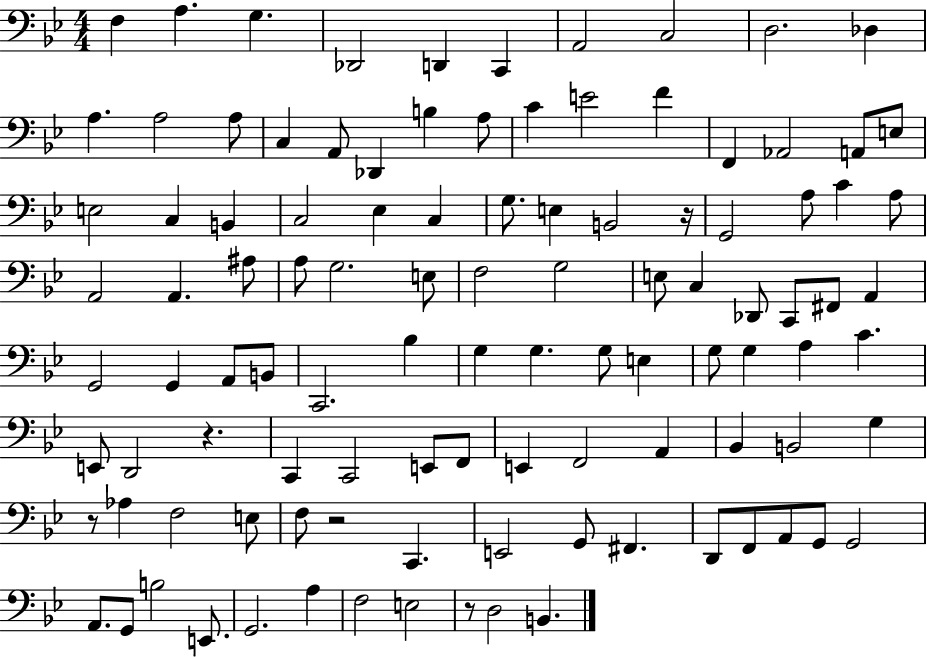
F3/q A3/q. G3/q. Db2/h D2/q C2/q A2/h C3/h D3/h. Db3/q A3/q. A3/h A3/e C3/q A2/e Db2/q B3/q A3/e C4/q E4/h F4/q F2/q Ab2/h A2/e E3/e E3/h C3/q B2/q C3/h Eb3/q C3/q G3/e. E3/q B2/h R/s G2/h A3/e C4/q A3/e A2/h A2/q. A#3/e A3/e G3/h. E3/e F3/h G3/h E3/e C3/q Db2/e C2/e F#2/e A2/q G2/h G2/q A2/e B2/e C2/h. Bb3/q G3/q G3/q. G3/e E3/q G3/e G3/q A3/q C4/q. E2/e D2/h R/q. C2/q C2/h E2/e F2/e E2/q F2/h A2/q Bb2/q B2/h G3/q R/e Ab3/q F3/h E3/e F3/e R/h C2/q. E2/h G2/e F#2/q. D2/e F2/e A2/e G2/e G2/h A2/e. G2/e B3/h E2/e. G2/h. A3/q F3/h E3/h R/e D3/h B2/q.